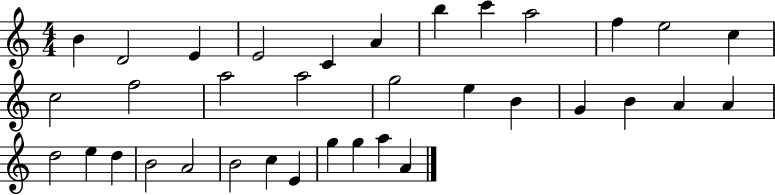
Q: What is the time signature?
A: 4/4